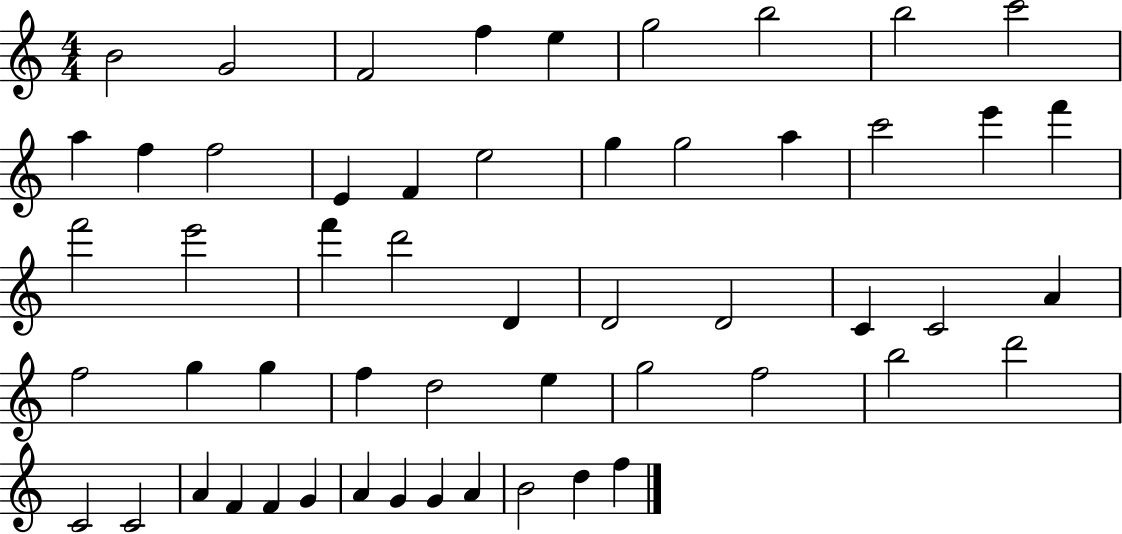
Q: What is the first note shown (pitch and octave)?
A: B4